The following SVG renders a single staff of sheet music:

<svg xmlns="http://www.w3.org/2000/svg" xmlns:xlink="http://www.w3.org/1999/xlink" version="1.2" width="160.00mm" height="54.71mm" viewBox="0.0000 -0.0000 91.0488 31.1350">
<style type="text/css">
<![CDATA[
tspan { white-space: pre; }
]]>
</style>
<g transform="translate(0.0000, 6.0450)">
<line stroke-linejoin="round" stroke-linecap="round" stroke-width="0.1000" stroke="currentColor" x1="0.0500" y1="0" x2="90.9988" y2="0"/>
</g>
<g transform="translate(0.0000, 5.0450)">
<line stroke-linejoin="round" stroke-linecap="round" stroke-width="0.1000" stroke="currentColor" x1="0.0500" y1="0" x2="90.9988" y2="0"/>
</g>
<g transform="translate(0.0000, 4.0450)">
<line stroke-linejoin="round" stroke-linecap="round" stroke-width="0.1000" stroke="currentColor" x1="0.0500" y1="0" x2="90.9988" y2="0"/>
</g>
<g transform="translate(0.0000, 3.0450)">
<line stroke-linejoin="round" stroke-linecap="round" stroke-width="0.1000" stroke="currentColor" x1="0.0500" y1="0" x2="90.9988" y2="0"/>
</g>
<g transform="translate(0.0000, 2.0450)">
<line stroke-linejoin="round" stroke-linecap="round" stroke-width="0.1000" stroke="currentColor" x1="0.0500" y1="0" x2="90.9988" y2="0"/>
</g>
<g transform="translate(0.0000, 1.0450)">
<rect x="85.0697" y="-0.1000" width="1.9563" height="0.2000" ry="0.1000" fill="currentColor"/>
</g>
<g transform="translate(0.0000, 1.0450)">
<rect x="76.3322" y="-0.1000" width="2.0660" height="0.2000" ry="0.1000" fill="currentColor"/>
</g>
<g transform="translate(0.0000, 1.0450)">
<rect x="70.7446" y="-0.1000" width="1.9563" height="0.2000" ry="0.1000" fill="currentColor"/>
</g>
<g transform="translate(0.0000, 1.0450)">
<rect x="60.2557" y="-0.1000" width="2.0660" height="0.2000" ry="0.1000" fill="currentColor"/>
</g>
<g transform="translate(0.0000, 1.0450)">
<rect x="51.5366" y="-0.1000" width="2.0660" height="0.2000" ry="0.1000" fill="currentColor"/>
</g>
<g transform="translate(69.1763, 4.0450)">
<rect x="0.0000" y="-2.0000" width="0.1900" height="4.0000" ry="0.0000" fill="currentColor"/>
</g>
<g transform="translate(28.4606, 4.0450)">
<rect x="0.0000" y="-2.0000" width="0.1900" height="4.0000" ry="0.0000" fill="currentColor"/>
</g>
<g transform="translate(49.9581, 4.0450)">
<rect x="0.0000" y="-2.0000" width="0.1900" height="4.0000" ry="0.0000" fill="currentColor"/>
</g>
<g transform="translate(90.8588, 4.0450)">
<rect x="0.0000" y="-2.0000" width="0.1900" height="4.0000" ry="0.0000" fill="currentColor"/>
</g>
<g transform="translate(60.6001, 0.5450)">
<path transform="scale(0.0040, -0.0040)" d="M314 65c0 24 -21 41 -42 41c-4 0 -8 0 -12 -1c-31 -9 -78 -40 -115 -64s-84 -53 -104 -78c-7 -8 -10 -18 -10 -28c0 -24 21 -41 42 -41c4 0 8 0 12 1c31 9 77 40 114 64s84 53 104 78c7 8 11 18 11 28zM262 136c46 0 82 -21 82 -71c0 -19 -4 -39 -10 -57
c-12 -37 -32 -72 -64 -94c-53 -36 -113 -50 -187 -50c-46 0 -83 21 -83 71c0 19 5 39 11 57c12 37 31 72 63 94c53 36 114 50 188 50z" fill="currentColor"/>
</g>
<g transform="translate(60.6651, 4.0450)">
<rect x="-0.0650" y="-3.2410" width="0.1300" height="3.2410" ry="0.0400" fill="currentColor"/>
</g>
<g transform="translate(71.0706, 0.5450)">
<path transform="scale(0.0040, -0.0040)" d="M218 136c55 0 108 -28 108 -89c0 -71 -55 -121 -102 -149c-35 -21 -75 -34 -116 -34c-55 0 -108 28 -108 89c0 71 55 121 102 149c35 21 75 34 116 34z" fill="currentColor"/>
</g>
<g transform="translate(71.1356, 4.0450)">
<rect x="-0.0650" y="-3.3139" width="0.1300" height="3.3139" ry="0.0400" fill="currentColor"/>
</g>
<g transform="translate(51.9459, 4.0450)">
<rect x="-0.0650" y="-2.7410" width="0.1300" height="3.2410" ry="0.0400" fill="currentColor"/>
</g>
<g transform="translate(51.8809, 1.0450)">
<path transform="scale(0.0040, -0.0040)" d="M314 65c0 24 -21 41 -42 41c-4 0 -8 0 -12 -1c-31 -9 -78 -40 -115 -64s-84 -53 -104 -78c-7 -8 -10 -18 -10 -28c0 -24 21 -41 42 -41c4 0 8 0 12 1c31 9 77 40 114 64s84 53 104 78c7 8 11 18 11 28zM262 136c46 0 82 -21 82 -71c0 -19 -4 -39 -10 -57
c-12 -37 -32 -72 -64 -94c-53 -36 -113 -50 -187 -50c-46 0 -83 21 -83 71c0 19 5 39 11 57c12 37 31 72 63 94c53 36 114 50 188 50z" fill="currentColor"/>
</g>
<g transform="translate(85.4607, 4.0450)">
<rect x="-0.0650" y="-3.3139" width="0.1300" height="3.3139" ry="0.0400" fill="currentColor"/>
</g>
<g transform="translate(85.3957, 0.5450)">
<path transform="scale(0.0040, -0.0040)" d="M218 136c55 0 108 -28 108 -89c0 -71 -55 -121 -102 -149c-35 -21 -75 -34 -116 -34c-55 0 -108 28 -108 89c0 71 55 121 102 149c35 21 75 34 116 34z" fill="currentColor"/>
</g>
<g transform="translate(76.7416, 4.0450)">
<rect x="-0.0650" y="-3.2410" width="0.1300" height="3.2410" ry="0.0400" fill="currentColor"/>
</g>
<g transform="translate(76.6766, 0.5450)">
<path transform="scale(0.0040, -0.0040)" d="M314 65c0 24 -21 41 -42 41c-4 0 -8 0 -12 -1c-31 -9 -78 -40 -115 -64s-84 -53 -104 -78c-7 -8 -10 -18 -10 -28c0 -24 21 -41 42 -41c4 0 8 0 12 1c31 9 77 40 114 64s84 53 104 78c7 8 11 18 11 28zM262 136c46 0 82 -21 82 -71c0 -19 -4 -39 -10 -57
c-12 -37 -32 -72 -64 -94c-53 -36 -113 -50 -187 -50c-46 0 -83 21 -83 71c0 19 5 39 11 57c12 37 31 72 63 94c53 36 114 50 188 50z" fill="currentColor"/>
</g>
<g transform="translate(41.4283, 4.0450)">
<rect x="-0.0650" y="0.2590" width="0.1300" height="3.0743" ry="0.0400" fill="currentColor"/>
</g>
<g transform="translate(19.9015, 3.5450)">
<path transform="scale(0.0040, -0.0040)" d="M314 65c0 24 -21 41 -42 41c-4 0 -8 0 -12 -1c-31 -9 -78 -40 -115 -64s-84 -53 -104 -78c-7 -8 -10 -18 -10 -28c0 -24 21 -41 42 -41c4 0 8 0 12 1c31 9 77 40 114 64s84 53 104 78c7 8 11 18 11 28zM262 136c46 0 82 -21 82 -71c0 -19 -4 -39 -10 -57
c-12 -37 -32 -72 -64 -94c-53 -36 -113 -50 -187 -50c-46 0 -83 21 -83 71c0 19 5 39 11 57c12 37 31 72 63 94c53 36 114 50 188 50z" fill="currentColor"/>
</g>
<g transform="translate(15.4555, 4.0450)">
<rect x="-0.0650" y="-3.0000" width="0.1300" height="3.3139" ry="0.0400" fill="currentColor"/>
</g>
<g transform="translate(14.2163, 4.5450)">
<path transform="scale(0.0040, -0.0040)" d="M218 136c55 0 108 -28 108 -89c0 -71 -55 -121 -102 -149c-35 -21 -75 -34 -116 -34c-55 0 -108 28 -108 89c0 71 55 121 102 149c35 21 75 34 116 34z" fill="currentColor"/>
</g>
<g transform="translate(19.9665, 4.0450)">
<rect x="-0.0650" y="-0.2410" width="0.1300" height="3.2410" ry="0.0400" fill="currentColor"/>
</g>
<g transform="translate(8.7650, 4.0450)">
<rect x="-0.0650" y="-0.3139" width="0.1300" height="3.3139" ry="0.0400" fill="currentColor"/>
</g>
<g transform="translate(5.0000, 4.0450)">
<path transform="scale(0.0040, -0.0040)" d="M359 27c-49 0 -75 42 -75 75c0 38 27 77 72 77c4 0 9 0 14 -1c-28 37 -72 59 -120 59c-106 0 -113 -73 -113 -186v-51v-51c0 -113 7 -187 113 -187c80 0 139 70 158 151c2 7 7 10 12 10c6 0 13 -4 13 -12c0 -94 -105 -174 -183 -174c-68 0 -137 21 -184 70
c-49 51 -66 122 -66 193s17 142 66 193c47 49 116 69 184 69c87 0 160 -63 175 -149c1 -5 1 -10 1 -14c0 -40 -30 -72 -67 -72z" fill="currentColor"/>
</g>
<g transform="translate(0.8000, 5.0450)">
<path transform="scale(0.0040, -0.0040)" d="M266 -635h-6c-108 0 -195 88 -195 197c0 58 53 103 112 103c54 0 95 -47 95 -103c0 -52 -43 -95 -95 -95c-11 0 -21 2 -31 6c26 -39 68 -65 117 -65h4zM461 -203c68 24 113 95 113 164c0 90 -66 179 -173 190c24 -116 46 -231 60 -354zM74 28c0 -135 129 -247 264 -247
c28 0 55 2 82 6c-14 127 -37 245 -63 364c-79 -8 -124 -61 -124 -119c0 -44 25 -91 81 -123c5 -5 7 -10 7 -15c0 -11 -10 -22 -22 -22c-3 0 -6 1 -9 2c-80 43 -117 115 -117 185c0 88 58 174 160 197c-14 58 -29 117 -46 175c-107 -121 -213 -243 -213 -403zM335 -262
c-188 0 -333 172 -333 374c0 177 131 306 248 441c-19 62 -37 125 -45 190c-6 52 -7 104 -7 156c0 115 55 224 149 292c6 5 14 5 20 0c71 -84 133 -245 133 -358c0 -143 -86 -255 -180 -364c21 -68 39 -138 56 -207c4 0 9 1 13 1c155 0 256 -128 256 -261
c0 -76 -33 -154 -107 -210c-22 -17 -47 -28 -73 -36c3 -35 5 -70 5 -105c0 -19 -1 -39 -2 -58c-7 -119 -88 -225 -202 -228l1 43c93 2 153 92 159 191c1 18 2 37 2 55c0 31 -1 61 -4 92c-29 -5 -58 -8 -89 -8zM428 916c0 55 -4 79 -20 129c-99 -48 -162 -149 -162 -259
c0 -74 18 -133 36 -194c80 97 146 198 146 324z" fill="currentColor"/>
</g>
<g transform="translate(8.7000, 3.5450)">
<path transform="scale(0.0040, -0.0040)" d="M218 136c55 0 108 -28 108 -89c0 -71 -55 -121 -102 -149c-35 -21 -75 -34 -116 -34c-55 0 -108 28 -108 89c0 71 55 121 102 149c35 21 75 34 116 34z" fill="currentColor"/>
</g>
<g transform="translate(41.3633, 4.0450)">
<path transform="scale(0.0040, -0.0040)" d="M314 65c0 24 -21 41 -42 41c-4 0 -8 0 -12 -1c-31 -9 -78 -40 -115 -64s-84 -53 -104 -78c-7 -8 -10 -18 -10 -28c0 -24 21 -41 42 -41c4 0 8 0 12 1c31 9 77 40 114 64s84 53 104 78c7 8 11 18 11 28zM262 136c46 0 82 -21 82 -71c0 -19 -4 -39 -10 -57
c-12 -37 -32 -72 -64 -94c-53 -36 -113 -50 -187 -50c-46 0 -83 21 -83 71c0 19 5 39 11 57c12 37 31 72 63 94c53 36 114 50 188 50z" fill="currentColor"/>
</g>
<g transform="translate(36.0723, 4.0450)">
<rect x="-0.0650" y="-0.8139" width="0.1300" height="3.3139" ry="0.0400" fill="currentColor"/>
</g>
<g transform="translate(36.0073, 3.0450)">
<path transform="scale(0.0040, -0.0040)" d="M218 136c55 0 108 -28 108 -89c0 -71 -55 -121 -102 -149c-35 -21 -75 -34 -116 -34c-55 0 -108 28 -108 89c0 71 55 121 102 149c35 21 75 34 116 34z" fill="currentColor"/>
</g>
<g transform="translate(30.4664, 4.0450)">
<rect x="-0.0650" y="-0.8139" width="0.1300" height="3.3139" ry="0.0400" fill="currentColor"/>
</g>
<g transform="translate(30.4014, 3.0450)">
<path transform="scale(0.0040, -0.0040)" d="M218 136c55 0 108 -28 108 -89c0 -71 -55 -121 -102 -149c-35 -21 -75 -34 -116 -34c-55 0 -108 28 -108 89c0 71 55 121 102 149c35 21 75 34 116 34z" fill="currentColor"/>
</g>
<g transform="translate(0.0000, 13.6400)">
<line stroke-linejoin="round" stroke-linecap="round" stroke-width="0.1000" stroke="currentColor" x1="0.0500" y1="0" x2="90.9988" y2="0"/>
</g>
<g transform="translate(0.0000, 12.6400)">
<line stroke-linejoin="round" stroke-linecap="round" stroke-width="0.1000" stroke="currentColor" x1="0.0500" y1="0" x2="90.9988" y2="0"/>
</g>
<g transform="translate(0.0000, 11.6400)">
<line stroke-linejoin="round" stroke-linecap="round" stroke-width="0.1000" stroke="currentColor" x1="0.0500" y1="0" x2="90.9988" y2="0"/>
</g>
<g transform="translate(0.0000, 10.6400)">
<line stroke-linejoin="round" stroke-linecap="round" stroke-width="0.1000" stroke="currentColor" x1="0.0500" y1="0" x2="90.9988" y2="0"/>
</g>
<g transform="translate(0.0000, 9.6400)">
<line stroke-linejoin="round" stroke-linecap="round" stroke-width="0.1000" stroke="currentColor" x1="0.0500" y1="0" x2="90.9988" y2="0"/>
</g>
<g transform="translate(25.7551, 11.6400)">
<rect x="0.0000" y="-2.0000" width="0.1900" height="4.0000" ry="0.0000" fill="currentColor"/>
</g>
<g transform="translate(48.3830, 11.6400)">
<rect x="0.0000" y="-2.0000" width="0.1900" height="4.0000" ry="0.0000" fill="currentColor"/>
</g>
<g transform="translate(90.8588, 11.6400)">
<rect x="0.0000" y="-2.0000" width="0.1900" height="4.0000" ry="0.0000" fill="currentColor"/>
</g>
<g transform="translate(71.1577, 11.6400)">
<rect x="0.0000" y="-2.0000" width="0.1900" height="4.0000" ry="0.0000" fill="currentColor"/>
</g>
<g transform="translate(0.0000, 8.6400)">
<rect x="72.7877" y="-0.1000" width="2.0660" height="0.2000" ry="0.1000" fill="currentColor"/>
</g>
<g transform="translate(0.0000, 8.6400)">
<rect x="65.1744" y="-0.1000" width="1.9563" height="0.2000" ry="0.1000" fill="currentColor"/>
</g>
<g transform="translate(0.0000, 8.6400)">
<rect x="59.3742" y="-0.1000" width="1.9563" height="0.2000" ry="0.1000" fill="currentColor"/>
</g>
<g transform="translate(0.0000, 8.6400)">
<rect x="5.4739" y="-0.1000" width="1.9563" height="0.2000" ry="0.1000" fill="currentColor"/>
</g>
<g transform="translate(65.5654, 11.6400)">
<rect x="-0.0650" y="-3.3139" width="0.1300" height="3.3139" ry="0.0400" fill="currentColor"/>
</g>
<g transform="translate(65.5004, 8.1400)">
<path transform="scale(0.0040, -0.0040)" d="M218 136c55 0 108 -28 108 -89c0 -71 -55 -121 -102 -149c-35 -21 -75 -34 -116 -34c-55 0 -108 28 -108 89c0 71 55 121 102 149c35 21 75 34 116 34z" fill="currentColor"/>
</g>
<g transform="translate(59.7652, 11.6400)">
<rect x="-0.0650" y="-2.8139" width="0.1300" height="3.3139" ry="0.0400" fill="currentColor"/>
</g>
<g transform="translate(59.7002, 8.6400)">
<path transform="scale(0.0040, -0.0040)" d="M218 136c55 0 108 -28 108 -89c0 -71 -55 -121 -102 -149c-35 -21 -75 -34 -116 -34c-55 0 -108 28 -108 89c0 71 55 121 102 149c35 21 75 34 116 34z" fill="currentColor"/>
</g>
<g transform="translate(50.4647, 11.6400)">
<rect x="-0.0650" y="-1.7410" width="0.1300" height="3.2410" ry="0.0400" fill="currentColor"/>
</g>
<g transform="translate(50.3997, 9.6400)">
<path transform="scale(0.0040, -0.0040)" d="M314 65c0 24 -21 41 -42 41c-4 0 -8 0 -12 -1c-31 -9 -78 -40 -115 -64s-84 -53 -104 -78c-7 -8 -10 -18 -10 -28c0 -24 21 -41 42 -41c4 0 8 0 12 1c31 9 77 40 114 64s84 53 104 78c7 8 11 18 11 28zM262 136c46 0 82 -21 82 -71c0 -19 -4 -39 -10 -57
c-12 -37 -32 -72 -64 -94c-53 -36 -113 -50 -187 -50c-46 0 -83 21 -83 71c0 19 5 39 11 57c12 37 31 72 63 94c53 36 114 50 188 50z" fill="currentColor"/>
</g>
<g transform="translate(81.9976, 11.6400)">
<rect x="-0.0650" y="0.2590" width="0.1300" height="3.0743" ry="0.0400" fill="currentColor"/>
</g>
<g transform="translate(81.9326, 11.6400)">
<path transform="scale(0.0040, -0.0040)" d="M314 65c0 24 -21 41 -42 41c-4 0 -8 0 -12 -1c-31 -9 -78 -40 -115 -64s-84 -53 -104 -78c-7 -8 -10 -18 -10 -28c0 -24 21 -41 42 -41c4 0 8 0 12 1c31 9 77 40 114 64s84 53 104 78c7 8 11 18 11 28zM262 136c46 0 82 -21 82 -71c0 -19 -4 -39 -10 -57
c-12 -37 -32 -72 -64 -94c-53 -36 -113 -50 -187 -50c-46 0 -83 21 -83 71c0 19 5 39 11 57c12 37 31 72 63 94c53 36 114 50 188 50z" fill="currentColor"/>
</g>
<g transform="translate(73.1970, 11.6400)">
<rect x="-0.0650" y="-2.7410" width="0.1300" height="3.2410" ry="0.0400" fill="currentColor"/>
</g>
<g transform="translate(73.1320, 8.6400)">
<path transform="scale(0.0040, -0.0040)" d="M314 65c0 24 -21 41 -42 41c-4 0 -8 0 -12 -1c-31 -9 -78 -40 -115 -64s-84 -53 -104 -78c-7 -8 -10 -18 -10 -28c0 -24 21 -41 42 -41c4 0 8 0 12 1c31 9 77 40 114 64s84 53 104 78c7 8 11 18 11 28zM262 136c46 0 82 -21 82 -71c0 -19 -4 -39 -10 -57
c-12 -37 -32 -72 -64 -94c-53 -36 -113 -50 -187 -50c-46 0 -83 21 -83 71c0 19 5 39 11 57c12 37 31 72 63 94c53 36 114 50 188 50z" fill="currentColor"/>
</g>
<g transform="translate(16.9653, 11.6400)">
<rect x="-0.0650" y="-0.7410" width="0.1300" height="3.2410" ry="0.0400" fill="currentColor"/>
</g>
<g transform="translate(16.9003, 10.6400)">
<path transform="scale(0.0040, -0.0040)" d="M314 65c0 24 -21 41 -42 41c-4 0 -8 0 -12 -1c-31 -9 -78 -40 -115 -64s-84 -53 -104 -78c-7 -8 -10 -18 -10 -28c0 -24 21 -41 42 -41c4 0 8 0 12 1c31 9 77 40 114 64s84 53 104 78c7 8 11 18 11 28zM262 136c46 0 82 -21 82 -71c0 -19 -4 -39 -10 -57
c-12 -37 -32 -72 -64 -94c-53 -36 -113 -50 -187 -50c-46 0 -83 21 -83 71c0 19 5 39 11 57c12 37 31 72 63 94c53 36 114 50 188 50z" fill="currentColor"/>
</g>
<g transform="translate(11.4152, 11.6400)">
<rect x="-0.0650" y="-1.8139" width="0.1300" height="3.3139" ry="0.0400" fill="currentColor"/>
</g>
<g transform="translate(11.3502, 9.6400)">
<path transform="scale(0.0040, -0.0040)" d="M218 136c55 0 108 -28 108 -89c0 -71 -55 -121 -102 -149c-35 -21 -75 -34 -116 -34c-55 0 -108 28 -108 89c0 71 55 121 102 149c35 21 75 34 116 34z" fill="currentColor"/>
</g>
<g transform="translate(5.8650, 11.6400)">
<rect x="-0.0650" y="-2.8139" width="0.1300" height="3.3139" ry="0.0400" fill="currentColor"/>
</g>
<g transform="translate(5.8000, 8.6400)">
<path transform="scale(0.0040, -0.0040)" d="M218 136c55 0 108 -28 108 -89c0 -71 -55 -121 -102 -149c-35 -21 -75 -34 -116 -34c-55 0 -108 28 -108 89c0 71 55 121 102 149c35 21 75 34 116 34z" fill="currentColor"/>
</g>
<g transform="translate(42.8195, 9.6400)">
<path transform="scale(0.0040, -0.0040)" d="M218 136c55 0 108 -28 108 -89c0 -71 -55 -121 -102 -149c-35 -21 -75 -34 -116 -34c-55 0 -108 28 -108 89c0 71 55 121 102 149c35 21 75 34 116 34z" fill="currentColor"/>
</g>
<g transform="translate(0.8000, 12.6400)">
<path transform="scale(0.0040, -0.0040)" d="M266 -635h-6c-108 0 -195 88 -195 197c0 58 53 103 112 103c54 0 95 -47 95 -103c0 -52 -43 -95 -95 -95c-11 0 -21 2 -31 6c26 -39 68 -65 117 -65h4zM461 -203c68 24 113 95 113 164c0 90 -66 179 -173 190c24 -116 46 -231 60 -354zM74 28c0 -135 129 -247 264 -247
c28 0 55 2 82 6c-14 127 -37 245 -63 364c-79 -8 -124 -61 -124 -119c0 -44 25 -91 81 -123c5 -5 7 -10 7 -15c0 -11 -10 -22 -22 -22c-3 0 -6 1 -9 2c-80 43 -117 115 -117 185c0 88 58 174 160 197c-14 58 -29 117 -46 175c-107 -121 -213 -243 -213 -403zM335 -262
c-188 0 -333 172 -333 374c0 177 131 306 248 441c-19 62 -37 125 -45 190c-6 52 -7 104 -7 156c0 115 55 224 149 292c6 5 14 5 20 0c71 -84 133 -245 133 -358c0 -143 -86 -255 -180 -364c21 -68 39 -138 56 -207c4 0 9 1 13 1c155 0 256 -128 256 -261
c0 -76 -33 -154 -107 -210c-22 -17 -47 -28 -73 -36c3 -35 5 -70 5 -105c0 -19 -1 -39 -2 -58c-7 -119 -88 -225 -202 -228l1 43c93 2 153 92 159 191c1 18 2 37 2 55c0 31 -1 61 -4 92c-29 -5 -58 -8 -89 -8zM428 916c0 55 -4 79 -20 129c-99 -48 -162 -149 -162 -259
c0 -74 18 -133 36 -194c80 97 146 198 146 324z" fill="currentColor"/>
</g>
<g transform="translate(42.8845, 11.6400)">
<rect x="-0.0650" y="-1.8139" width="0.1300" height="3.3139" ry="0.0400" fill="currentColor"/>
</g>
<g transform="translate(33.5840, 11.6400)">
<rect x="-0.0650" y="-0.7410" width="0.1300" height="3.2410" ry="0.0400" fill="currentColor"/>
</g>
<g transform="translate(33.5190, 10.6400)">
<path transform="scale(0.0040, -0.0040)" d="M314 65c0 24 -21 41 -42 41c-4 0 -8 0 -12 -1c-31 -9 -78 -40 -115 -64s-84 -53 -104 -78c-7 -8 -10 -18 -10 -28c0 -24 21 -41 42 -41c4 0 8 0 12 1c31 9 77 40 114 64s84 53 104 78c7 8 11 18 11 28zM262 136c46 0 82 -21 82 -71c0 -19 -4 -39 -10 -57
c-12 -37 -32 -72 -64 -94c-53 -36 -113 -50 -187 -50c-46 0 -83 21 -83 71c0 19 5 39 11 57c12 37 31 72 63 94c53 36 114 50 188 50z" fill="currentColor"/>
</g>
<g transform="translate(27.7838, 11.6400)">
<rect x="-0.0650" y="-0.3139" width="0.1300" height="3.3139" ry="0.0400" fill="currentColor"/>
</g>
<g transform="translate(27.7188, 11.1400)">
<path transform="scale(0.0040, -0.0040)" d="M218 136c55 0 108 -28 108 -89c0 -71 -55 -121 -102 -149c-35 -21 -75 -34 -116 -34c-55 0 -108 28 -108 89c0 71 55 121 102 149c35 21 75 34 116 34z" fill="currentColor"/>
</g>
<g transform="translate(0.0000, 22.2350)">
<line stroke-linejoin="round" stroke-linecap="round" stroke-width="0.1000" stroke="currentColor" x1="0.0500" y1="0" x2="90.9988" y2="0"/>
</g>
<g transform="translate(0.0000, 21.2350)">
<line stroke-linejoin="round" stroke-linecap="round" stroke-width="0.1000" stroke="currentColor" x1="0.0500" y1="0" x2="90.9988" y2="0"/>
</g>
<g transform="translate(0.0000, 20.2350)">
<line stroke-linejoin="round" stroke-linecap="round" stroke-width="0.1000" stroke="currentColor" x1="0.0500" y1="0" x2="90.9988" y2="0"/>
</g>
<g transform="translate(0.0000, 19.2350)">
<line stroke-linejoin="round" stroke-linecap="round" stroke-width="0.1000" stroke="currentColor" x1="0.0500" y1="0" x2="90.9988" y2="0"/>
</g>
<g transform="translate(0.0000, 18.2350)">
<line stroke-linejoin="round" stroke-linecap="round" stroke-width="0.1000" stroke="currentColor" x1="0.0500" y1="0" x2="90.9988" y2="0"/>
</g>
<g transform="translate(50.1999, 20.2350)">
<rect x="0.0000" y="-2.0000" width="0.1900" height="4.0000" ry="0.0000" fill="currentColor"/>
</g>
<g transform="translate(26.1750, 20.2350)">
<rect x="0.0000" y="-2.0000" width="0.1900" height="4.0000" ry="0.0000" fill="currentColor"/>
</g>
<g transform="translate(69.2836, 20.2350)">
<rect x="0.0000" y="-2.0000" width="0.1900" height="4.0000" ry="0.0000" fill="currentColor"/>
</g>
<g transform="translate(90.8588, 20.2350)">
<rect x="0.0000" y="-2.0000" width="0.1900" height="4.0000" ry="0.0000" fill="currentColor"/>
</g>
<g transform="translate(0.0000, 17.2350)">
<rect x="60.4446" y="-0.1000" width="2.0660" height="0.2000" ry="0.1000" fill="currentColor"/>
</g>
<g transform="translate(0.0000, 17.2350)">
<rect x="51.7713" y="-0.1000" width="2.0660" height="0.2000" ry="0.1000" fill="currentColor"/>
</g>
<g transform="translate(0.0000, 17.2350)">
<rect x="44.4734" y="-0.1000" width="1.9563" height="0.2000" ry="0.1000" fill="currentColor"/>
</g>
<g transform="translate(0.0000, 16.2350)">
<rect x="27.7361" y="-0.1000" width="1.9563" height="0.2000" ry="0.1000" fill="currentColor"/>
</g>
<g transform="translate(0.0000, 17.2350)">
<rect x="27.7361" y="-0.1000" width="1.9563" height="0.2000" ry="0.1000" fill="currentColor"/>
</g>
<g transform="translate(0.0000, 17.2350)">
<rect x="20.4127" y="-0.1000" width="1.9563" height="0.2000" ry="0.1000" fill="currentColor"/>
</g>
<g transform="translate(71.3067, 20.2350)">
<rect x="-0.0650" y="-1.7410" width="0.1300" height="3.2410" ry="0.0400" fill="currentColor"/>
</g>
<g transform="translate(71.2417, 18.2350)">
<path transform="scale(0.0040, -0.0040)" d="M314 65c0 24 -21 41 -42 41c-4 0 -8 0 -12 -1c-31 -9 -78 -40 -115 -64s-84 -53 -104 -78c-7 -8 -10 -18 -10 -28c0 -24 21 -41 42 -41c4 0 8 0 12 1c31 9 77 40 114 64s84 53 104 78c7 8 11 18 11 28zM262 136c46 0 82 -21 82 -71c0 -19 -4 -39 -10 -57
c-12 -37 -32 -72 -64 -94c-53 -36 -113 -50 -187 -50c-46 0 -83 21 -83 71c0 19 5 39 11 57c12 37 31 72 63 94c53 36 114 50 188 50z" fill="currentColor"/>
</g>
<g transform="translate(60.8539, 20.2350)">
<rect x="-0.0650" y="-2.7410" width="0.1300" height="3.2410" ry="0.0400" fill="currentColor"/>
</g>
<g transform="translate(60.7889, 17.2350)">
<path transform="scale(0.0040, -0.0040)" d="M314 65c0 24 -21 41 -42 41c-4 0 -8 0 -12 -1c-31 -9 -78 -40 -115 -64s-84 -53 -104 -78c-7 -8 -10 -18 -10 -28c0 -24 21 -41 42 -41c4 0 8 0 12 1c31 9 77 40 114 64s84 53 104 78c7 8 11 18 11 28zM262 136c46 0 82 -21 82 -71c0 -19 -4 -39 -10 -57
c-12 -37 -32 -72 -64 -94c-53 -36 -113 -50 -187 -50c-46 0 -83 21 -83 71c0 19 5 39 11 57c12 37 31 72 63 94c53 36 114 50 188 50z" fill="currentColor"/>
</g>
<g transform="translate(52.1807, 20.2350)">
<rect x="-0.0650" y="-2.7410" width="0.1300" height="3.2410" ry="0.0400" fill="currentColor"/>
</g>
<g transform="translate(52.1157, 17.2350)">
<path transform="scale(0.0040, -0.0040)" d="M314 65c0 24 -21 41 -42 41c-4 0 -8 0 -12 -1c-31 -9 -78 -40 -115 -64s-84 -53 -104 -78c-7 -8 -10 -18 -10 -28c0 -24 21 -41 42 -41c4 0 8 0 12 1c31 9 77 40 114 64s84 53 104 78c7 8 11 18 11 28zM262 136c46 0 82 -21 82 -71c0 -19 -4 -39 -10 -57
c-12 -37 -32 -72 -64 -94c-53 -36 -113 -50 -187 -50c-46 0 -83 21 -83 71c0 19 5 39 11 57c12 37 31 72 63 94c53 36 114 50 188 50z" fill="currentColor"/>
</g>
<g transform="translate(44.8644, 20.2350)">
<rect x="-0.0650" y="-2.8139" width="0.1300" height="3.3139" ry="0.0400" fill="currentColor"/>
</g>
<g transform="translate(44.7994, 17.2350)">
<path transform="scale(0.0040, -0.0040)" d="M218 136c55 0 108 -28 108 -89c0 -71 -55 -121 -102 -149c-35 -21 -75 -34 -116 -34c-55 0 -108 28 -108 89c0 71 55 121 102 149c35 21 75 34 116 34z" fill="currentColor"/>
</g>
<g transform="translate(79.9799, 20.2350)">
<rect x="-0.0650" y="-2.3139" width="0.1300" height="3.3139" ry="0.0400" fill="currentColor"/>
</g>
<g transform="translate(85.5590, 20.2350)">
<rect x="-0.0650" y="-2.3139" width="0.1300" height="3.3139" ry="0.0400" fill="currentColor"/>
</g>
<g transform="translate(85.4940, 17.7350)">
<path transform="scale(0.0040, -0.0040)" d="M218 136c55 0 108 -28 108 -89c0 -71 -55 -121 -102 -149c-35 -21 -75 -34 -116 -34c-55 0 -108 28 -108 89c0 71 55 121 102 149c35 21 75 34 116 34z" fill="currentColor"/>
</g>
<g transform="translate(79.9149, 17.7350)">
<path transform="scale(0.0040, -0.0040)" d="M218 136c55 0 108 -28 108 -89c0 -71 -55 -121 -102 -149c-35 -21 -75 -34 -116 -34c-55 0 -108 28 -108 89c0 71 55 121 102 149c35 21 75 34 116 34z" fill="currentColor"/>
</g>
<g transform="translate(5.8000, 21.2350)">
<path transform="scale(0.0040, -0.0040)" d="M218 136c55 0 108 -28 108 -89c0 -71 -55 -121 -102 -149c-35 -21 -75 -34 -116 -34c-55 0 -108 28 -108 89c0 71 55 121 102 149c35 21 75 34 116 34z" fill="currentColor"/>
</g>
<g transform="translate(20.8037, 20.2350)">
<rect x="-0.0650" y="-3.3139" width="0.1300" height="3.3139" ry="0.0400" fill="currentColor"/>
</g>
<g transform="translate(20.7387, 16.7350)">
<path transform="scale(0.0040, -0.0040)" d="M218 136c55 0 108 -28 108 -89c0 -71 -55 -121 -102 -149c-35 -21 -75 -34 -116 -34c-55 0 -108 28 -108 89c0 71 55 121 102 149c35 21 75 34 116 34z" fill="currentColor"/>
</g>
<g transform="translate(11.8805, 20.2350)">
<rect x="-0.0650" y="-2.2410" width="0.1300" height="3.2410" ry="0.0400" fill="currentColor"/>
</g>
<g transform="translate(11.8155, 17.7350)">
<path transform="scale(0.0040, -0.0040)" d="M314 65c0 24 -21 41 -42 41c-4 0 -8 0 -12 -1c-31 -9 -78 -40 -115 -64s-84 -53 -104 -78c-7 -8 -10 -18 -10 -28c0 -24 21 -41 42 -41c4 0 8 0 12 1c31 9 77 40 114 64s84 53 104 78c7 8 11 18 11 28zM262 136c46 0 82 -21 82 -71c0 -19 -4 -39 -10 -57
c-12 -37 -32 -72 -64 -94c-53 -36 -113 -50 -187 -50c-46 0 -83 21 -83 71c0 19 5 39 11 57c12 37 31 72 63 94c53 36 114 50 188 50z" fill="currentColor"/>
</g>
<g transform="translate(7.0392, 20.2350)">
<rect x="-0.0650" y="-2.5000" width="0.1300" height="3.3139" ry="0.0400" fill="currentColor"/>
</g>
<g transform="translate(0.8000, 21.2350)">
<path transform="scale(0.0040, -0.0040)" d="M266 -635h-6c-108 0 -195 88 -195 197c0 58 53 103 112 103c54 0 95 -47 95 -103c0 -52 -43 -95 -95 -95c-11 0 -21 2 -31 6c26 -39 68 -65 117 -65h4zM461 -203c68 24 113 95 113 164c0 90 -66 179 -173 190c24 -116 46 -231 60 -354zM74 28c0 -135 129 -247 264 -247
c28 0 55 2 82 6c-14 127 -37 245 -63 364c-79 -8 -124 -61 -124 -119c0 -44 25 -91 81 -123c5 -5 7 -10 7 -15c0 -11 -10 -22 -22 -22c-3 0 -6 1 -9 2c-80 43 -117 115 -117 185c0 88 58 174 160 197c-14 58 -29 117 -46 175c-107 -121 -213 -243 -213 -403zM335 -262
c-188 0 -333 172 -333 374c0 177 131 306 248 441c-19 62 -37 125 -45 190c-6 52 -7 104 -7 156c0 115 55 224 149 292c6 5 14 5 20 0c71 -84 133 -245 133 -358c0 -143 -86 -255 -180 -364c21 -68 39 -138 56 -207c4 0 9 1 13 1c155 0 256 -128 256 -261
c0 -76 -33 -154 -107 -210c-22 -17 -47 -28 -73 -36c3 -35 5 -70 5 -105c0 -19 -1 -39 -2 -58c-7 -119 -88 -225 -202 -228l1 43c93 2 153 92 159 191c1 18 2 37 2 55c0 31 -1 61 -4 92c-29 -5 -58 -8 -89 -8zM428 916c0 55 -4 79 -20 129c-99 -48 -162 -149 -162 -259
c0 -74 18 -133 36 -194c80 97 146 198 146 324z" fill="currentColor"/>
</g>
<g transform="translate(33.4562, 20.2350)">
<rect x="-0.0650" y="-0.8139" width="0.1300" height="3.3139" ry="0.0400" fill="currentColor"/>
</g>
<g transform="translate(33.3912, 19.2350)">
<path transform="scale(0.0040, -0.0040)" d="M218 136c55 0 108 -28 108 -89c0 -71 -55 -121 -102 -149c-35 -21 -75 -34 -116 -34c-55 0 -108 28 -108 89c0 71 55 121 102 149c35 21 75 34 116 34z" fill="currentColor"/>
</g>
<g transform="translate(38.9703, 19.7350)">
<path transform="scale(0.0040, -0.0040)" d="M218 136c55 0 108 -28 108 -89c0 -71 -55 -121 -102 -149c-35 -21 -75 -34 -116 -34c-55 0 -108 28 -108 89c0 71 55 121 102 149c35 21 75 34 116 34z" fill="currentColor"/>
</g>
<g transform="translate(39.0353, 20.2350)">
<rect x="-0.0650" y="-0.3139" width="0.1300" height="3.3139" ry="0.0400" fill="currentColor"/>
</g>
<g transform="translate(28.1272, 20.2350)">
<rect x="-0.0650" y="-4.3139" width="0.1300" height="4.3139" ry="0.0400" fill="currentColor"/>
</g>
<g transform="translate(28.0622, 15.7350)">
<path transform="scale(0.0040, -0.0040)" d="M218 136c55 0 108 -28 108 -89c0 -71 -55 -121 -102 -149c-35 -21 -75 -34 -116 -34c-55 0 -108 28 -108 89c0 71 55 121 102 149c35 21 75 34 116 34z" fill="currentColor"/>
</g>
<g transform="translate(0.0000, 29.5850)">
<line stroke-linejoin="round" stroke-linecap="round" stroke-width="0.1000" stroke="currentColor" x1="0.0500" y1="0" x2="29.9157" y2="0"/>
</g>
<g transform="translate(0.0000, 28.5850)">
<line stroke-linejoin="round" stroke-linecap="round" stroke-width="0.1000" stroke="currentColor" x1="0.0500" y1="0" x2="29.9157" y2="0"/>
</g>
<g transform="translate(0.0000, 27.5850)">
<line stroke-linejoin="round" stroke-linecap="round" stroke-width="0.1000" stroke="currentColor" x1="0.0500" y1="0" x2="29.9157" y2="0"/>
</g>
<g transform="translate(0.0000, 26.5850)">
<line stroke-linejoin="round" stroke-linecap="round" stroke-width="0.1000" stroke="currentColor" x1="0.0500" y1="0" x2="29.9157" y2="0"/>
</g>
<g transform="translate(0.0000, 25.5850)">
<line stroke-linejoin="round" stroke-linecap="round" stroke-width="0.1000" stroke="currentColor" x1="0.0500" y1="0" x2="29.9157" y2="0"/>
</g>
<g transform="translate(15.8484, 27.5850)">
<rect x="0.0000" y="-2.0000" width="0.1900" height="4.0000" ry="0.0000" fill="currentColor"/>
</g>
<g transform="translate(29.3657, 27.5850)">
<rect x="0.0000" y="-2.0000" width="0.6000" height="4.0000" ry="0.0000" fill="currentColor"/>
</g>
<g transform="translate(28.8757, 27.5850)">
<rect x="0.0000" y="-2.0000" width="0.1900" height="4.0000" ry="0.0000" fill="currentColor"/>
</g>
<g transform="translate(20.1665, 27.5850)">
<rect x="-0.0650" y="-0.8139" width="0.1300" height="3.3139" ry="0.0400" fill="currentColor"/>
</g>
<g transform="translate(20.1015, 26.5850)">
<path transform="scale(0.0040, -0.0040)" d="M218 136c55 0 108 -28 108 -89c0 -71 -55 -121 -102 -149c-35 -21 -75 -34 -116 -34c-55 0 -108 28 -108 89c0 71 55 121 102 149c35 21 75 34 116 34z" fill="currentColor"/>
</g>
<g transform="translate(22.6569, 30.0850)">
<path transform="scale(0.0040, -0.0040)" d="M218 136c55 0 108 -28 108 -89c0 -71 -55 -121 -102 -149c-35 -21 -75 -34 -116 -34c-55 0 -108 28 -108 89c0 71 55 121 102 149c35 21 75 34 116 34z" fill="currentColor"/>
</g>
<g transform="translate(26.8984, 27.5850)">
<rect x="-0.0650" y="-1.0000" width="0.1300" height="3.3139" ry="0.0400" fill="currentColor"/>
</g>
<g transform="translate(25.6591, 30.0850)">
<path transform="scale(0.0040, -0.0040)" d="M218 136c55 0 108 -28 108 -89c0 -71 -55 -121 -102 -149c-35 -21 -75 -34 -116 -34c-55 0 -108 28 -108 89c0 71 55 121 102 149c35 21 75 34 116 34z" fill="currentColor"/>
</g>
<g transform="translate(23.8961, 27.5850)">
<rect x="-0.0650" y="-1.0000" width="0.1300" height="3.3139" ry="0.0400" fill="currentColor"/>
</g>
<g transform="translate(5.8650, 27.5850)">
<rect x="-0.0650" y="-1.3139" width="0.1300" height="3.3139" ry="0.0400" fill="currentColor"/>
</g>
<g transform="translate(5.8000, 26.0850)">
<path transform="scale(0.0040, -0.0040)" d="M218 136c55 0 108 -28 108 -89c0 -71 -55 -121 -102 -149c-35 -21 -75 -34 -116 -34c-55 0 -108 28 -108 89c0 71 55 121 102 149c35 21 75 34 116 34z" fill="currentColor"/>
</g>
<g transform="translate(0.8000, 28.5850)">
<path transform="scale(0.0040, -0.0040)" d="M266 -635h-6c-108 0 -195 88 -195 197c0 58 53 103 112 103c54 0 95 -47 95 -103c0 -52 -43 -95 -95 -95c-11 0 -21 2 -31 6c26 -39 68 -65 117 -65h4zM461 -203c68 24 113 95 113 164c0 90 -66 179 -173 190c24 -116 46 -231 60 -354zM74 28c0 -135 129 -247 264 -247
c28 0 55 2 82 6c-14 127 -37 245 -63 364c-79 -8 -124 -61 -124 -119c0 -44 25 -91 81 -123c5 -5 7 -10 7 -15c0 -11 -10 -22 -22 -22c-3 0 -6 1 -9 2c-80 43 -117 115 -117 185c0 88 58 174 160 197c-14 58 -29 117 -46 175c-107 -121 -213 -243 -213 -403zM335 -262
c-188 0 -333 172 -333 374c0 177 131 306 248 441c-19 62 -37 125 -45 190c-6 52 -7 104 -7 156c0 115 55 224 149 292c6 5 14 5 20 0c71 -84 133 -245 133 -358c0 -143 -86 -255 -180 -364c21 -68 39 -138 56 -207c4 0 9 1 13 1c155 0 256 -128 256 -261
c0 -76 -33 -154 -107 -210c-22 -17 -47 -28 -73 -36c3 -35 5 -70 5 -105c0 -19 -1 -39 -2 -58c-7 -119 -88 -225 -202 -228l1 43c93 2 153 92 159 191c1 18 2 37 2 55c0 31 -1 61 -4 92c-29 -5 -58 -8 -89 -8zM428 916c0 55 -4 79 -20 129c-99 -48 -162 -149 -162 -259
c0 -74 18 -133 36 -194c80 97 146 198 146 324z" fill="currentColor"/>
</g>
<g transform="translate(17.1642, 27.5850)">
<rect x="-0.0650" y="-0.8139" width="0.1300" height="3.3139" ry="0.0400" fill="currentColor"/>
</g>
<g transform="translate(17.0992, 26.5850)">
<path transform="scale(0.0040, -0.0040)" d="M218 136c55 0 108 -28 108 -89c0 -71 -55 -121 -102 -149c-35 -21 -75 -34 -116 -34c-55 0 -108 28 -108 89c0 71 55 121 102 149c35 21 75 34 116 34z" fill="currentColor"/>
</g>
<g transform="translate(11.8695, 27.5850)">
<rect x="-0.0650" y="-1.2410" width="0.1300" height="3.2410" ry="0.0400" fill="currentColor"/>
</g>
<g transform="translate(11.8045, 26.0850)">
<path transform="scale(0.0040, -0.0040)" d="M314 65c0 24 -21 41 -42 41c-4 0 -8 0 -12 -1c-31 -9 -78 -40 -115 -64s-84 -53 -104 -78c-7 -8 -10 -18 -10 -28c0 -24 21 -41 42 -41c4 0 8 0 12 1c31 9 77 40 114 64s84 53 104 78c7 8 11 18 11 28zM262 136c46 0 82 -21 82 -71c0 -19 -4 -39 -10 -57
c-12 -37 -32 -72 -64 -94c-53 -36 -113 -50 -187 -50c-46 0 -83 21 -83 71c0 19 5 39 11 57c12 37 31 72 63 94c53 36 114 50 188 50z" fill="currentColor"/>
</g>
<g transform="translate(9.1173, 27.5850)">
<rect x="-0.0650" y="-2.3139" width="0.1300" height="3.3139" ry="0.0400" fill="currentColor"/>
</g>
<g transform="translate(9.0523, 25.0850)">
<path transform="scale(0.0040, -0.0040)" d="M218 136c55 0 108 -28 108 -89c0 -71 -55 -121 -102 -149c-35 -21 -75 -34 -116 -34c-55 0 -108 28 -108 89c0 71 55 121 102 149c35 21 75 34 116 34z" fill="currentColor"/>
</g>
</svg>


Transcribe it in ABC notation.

X:1
T:
M:C
L:1/8
K:C
c2 A2 c4 | d2 d2 B4 | a4 b4 | b2 b4 b2 |
a2 f2 d4 | c2 d4 f2 | f4 a2 b2 | a4 B4 |
G2 g4 b2 | d'2 d2 c2 a2 | a4 a4 | f4 g2 g2 |
e2 g2 e4 | d2 d2 D2 D2 |]